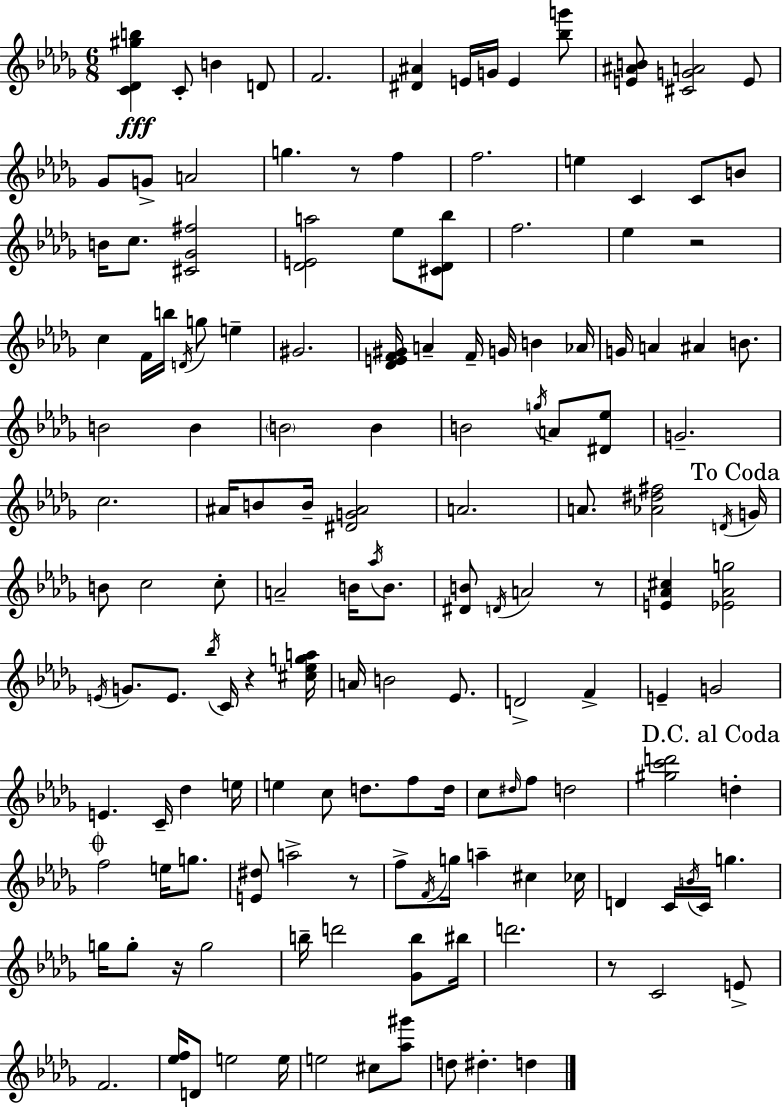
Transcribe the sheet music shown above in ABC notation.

X:1
T:
M:6/8
L:1/8
K:Bbm
!fff![CD^g=b]2 .C =B2 =D | F6 | [^D^A]2 =E/2 =G/2 =E2 [b=g'] | [=E^A=B] [^C=G=A]4 =E |
G !accent!=G =A4 | =g3 z f2 | f6 | =e2 C2 C =B |
=B/2 c3/2 [^CG^f]4 | [D=E=a]4 _e [^CDb] | f6 | e2 z4 |
c2 F/2 =b/2 {/=D/2} =g !tenuto!=e2 | ^G6 | [D=EF^G]/2 !tenuto!=A2 !tenuto!F/2 =G/2 =B2 _A/2 | =G/2 =A2 ^A2 =B3/2 |
=B4 =B2 | =B4 =B2 | =B4 {/=g/2} =A [^De] | !tenuto!=G6 |
c6 | ^A/2 =B !tenuto!=B/2 [^D=G^A]4 | =A6 | =A3/2 [_A^d^f]4 {/=D/2} =G/2 "^To Coda"|
=B c4 .c | !tenuto!=A4 =B/2 {/_a/2} =B3/2 | [^D=B] {/=D/2} =A4 z | [=EA^c]2 [_EA=g]4 |
{/=E/2} =G3/2 =E3/2 {/b/2} C/2 z2 [^c_e=g=a]/2 | =A/2 =B4 E3/2 | !accent!=D4 !accent!F2 | !tenuto!=E2 =G4 |
=E3 !tenuto!C/2 d2 =e/2 | =e2 c =d3/2 f =d/2 | c {^d/2} f =d4 | [^gc'=d']4 .=d2 "^D.C. al Coda"|
!coda!f4 =e/2 =g3/2 | [=E^d] !accent!=a4 z | !accent!f {/F/2} =g/2 !tenuto!=a2 ^c2 _c/2 | =D2 C/2 {/=B/2} C/2 =g3 |
=g/2 .=g z/2 =g4 | !tenuto!=b/2 =d'4 [G=b] ^b/2 | =d'6 | z C4 !accent!=E |
F6 | [ef]/2 =D =e4 =e/2 | =e4 ^c [a^g'] | =d .^d3 =d2 |]